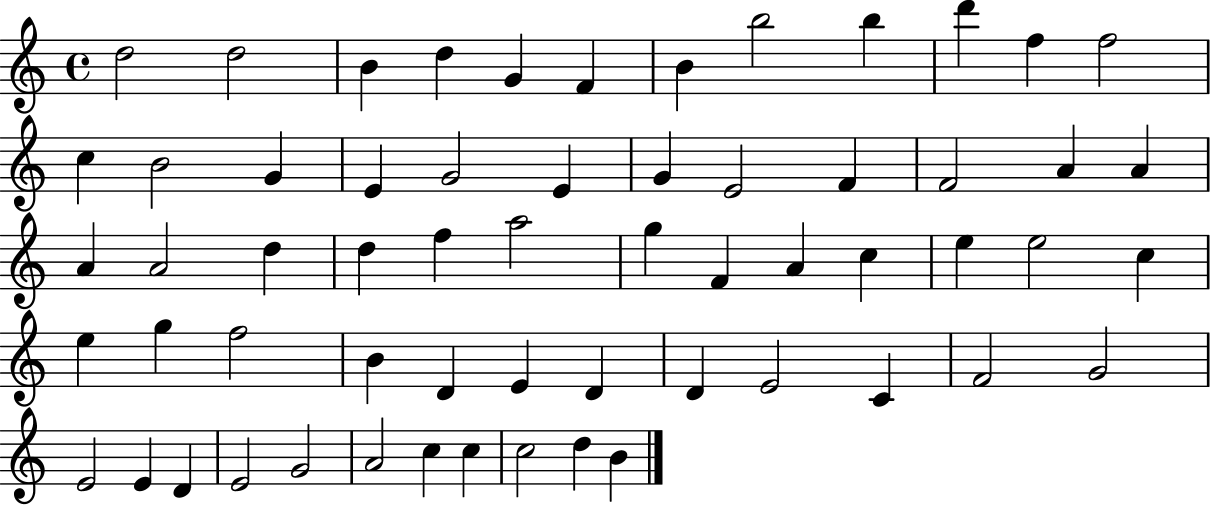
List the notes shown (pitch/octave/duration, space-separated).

D5/h D5/h B4/q D5/q G4/q F4/q B4/q B5/h B5/q D6/q F5/q F5/h C5/q B4/h G4/q E4/q G4/h E4/q G4/q E4/h F4/q F4/h A4/q A4/q A4/q A4/h D5/q D5/q F5/q A5/h G5/q F4/q A4/q C5/q E5/q E5/h C5/q E5/q G5/q F5/h B4/q D4/q E4/q D4/q D4/q E4/h C4/q F4/h G4/h E4/h E4/q D4/q E4/h G4/h A4/h C5/q C5/q C5/h D5/q B4/q